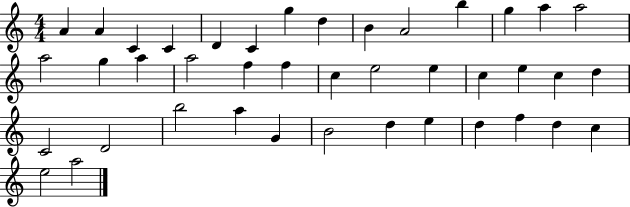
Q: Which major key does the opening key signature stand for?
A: C major